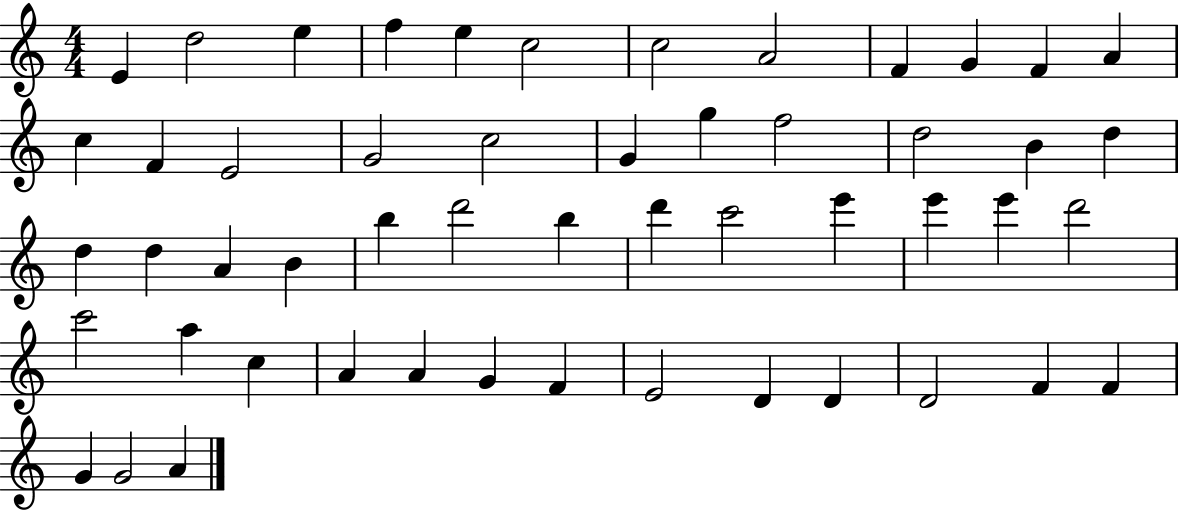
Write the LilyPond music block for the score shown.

{
  \clef treble
  \numericTimeSignature
  \time 4/4
  \key c \major
  e'4 d''2 e''4 | f''4 e''4 c''2 | c''2 a'2 | f'4 g'4 f'4 a'4 | \break c''4 f'4 e'2 | g'2 c''2 | g'4 g''4 f''2 | d''2 b'4 d''4 | \break d''4 d''4 a'4 b'4 | b''4 d'''2 b''4 | d'''4 c'''2 e'''4 | e'''4 e'''4 d'''2 | \break c'''2 a''4 c''4 | a'4 a'4 g'4 f'4 | e'2 d'4 d'4 | d'2 f'4 f'4 | \break g'4 g'2 a'4 | \bar "|."
}